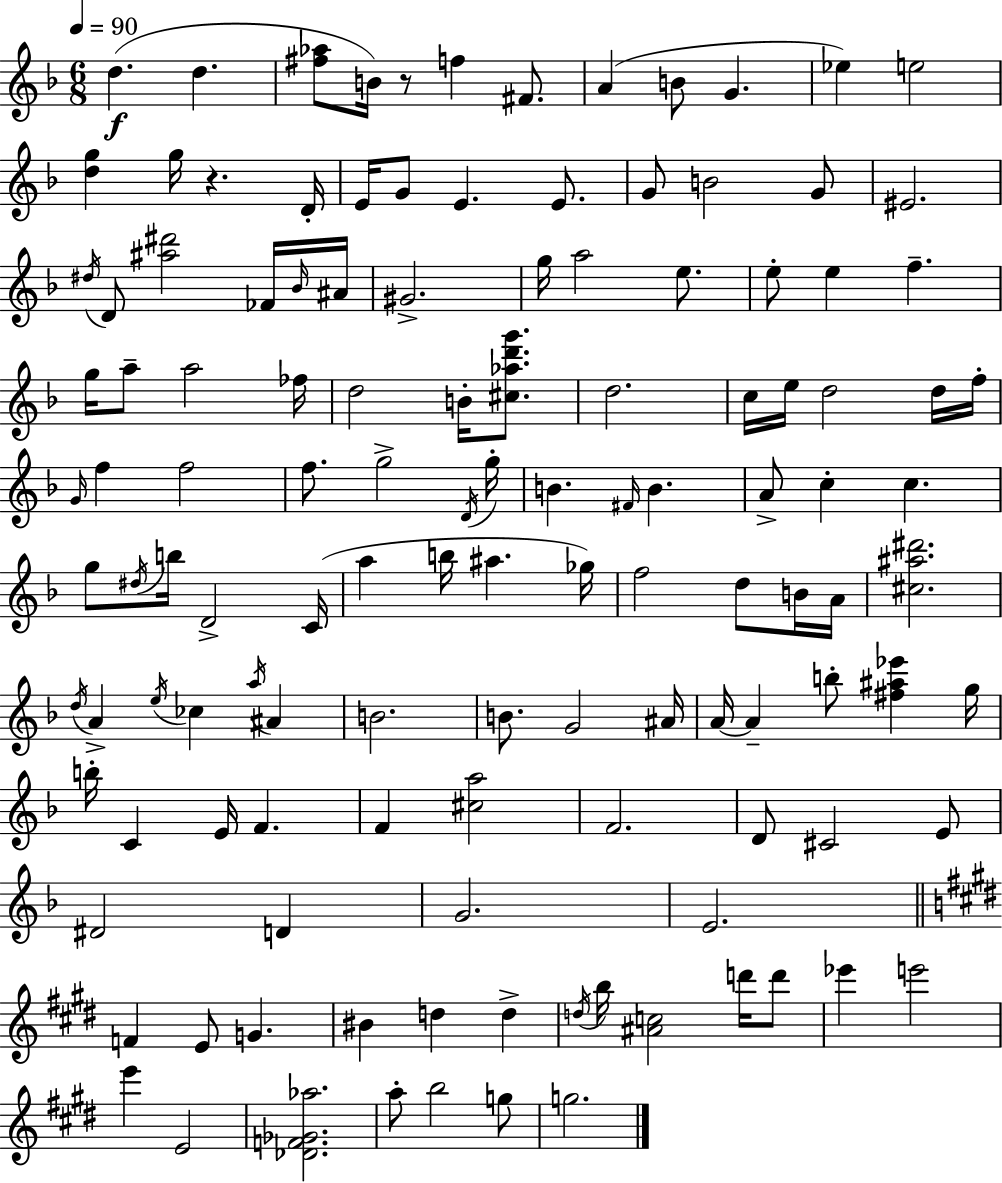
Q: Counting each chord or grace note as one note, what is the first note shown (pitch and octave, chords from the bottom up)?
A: D5